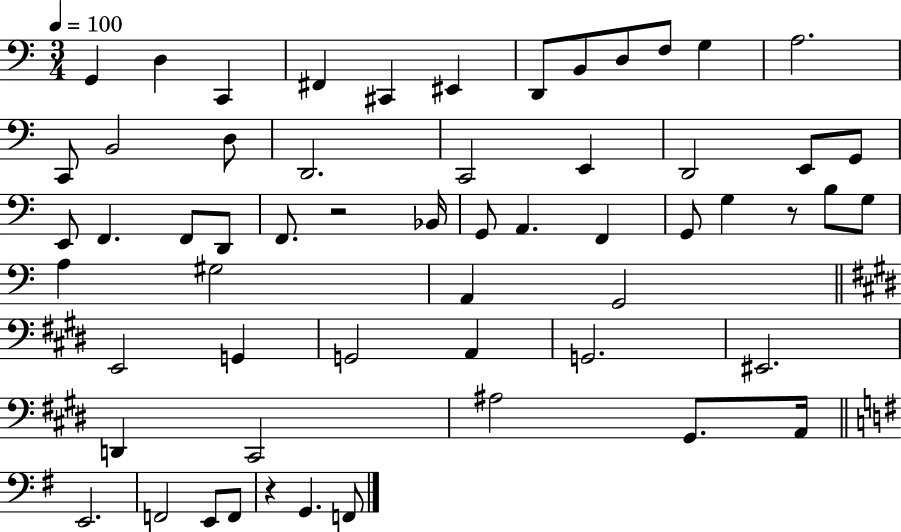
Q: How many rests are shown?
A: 3